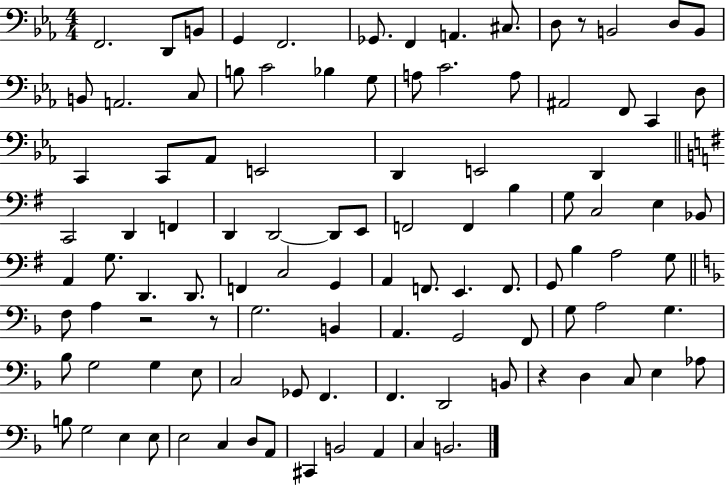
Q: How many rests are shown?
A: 4